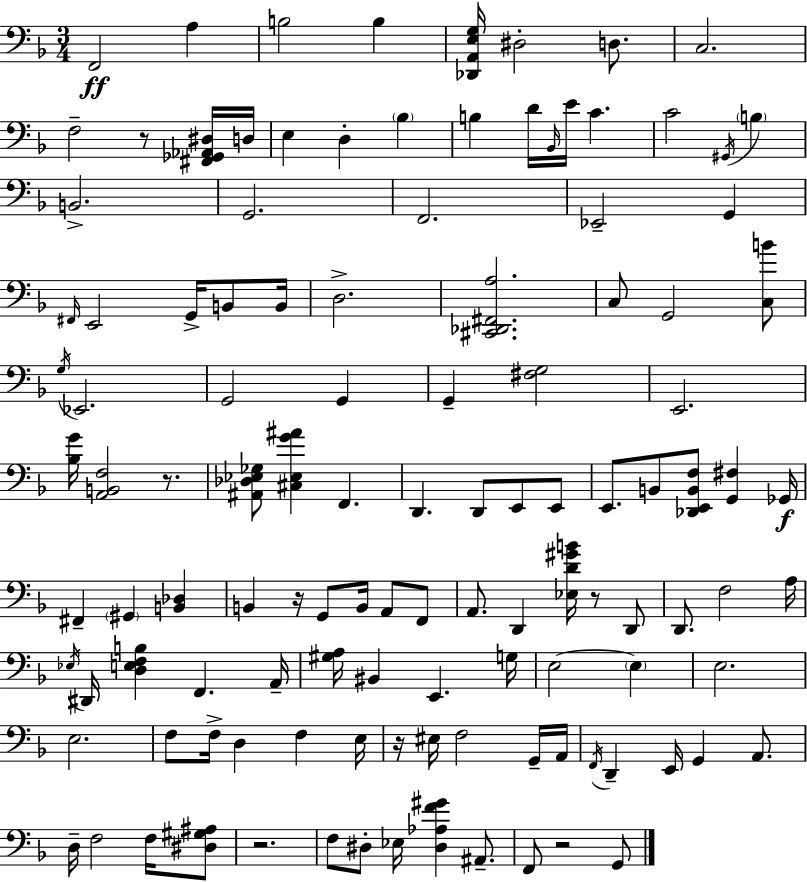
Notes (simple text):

F2/h A3/q B3/h B3/q [Db2,A2,E3,G3]/s D#3/h D3/e. C3/h. F3/h R/e [F#2,Gb2,Ab2,D#3]/s D3/s E3/q D3/q Bb3/q B3/q D4/s {Bb2/s} E4/s C4/q. C4/h {G#2/s} B3/q B2/h. G2/h. F2/h. Eb2/h G2/q {F#2/s} E2/h G2/s B2/e B2/s D3/h. [C#2,Db2,F#2,A3]/h. C3/e G2/h [C3,B4]/e {G3/s} Eb2/h. G2/h G2/q G2/q [F#3,G3]/h E2/h. [Bb3,G4]/s [A2,B2,F3]/h R/e. [A#2,Db3,Eb3,Gb3]/e [C#3,Eb3,G4,A#4]/q F2/q. D2/q. D2/e E2/e E2/e E2/e. B2/e [Db2,E2,B2,F3]/e [G2,F#3]/q Gb2/s F#2/q G#2/q [B2,Db3]/q B2/q R/s G2/e B2/s A2/e F2/e A2/e. D2/q [Eb3,D4,G#4,B4]/s R/e D2/e D2/e. F3/h A3/s {Eb3/s} D#2/s [D3,E3,F3,B3]/q F2/q. A2/s [G#3,A3]/s B#2/q E2/q. G3/s E3/h E3/q E3/h. E3/h. F3/e F3/s D3/q F3/q E3/s R/s E#3/s F3/h G2/s A2/s {F2/s} D2/q E2/s G2/q A2/e. D3/s F3/h F3/s [D#3,G#3,A#3]/e R/h. F3/e D#3/e Eb3/s [D#3,Ab3,F4,G#4]/q A#2/e. F2/e R/h G2/e